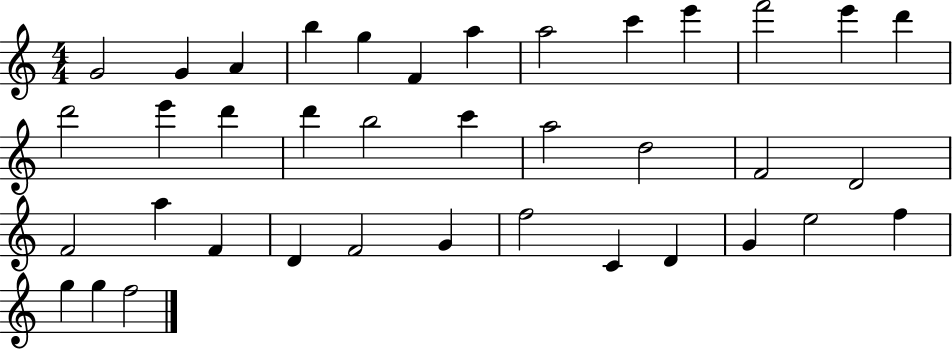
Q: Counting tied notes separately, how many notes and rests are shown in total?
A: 38